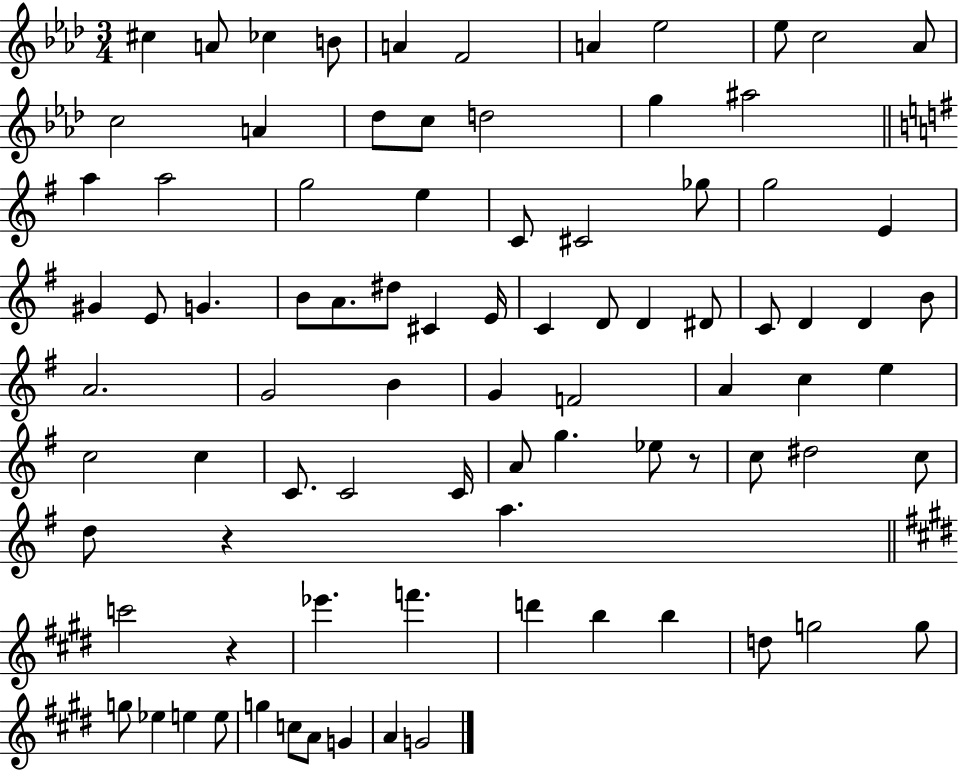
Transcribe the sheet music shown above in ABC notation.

X:1
T:
M:3/4
L:1/8
K:Ab
^c2 =A _c2 =B | =A2 F4 | =A2 e4 | e c4 A |
c4 =A2 | d c =d4 | g2 ^a4 ||
K:G
a2 a4 | g4 e2 | C ^C4 _g | g4 E2 |
^G2 E =G3 | B A3/2 ^d ^C2 E/2 | C2 D D2 ^D | C D2 D2 B |
A6 | G4 B2 | G2 =F4 | A2 c2 e2 |
c4 c2 | C3/2 C4 C/2 | A g3 _e z | c ^d4 c |
d z2 a3 ||
K:E
=c'4 z2 | _e'3 =f'3 | =d'2 b2 b2 | =d =g4 =g |
=g _e2 =e2 =e | =g2 =c A =G2 | A2 =G4 |]